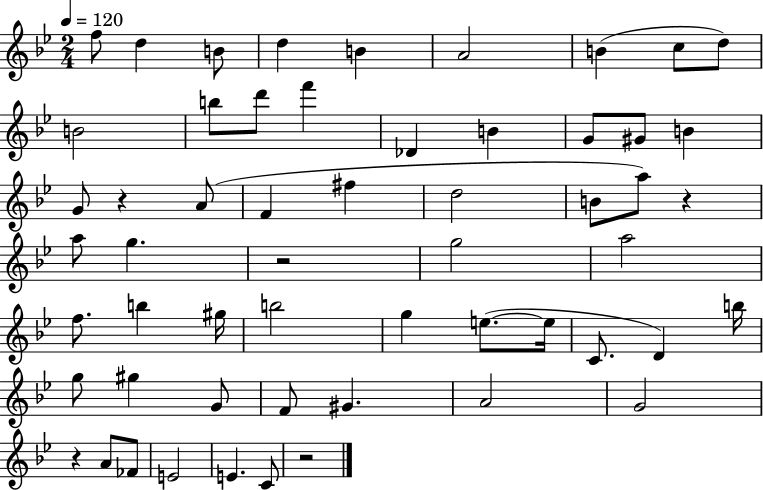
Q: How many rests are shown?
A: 5